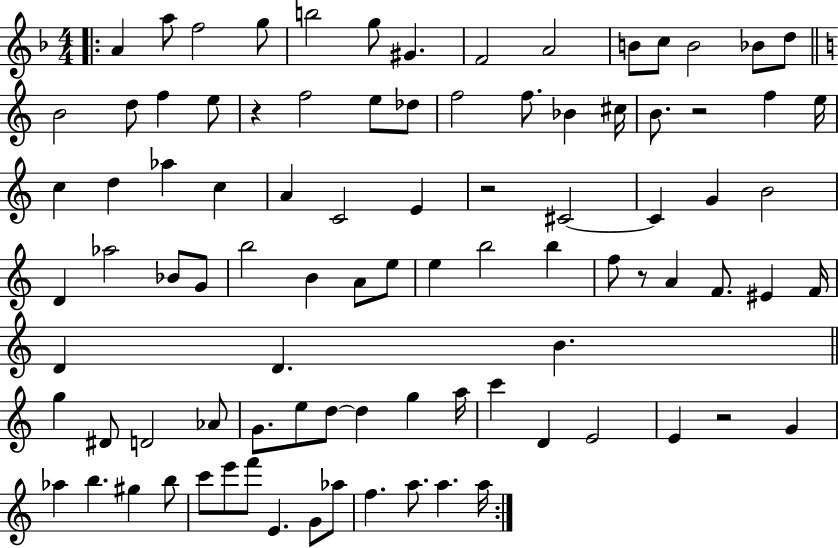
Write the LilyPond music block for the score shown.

{
  \clef treble
  \numericTimeSignature
  \time 4/4
  \key f \major
  \repeat volta 2 { \bar ".|:" a'4 a''8 f''2 g''8 | b''2 g''8 gis'4. | f'2 a'2 | b'8 c''8 b'2 bes'8 d''8 | \break \bar "||" \break \key c \major b'2 d''8 f''4 e''8 | r4 f''2 e''8 des''8 | f''2 f''8. bes'4 cis''16 | b'8. r2 f''4 e''16 | \break c''4 d''4 aes''4 c''4 | a'4 c'2 e'4 | r2 cis'2~ | cis'4 g'4 b'2 | \break d'4 aes''2 bes'8 g'8 | b''2 b'4 a'8 e''8 | e''4 b''2 b''4 | f''8 r8 a'4 f'8. eis'4 f'16 | \break d'4 d'4. b'4. | \bar "||" \break \key c \major g''4 dis'8 d'2 aes'8 | g'8. e''8 d''8~ d''4 g''4 a''16 | c'''4 d'4 e'2 | e'4 r2 g'4 | \break aes''4 b''4. gis''4 b''8 | c'''8 e'''8 f'''8 e'4. g'8 aes''8 | f''4. a''8. a''4. a''16 | }
}